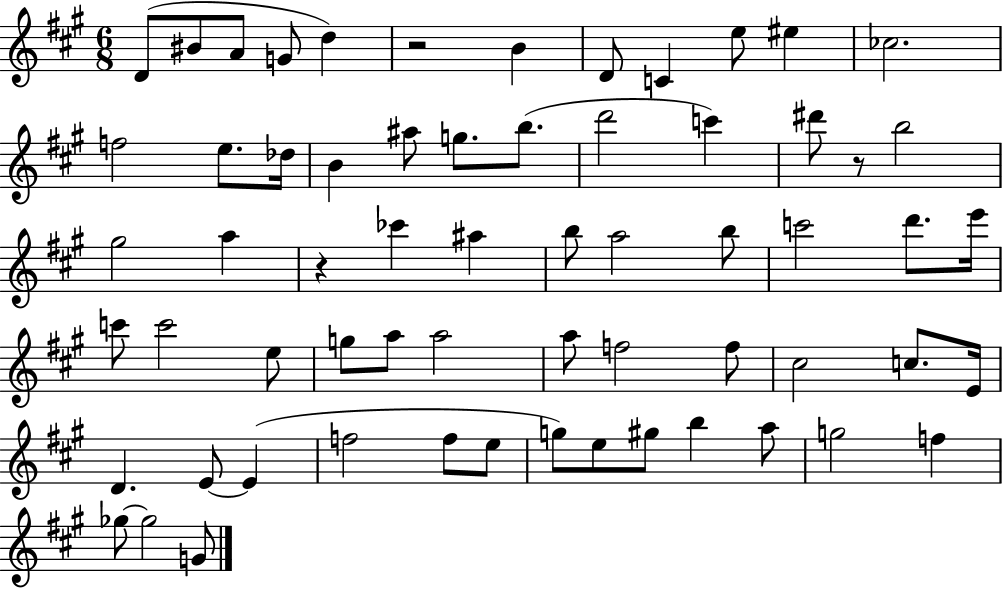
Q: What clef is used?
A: treble